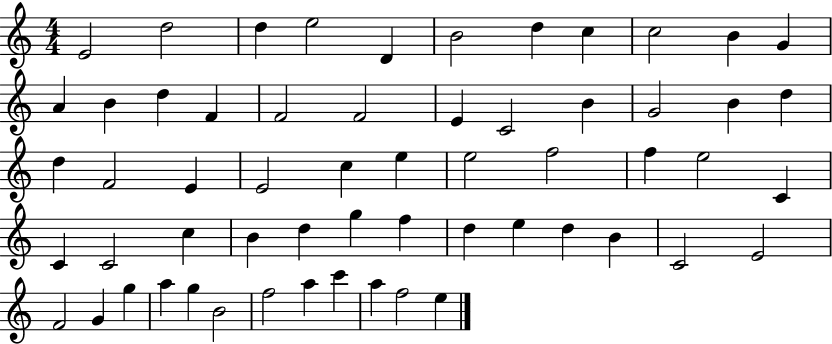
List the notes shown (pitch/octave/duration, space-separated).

E4/h D5/h D5/q E5/h D4/q B4/h D5/q C5/q C5/h B4/q G4/q A4/q B4/q D5/q F4/q F4/h F4/h E4/q C4/h B4/q G4/h B4/q D5/q D5/q F4/h E4/q E4/h C5/q E5/q E5/h F5/h F5/q E5/h C4/q C4/q C4/h C5/q B4/q D5/q G5/q F5/q D5/q E5/q D5/q B4/q C4/h E4/h F4/h G4/q G5/q A5/q G5/q B4/h F5/h A5/q C6/q A5/q F5/h E5/q